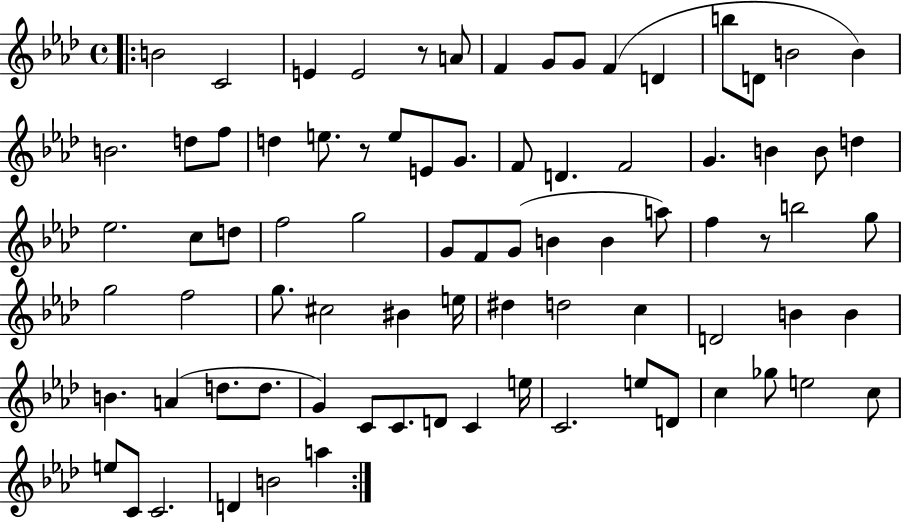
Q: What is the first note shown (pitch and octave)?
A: B4